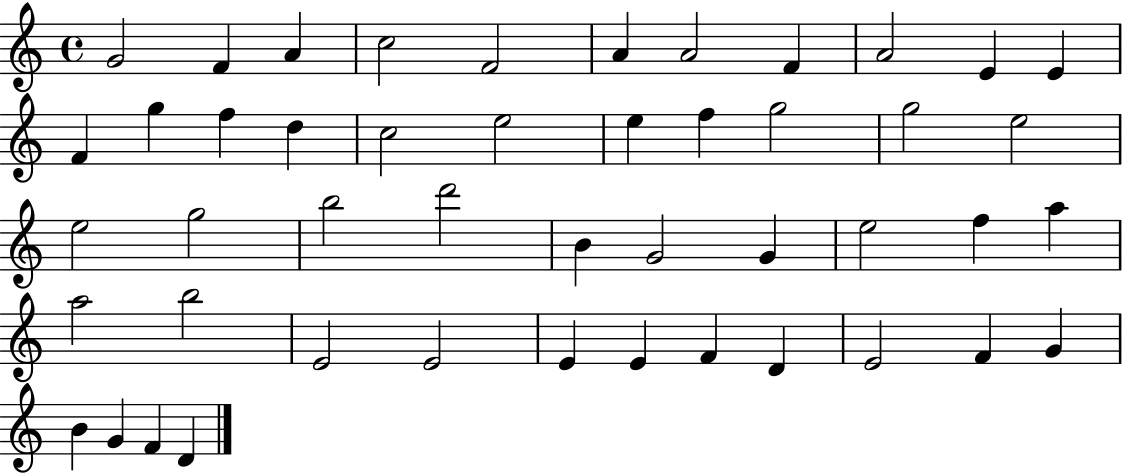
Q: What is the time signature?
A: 4/4